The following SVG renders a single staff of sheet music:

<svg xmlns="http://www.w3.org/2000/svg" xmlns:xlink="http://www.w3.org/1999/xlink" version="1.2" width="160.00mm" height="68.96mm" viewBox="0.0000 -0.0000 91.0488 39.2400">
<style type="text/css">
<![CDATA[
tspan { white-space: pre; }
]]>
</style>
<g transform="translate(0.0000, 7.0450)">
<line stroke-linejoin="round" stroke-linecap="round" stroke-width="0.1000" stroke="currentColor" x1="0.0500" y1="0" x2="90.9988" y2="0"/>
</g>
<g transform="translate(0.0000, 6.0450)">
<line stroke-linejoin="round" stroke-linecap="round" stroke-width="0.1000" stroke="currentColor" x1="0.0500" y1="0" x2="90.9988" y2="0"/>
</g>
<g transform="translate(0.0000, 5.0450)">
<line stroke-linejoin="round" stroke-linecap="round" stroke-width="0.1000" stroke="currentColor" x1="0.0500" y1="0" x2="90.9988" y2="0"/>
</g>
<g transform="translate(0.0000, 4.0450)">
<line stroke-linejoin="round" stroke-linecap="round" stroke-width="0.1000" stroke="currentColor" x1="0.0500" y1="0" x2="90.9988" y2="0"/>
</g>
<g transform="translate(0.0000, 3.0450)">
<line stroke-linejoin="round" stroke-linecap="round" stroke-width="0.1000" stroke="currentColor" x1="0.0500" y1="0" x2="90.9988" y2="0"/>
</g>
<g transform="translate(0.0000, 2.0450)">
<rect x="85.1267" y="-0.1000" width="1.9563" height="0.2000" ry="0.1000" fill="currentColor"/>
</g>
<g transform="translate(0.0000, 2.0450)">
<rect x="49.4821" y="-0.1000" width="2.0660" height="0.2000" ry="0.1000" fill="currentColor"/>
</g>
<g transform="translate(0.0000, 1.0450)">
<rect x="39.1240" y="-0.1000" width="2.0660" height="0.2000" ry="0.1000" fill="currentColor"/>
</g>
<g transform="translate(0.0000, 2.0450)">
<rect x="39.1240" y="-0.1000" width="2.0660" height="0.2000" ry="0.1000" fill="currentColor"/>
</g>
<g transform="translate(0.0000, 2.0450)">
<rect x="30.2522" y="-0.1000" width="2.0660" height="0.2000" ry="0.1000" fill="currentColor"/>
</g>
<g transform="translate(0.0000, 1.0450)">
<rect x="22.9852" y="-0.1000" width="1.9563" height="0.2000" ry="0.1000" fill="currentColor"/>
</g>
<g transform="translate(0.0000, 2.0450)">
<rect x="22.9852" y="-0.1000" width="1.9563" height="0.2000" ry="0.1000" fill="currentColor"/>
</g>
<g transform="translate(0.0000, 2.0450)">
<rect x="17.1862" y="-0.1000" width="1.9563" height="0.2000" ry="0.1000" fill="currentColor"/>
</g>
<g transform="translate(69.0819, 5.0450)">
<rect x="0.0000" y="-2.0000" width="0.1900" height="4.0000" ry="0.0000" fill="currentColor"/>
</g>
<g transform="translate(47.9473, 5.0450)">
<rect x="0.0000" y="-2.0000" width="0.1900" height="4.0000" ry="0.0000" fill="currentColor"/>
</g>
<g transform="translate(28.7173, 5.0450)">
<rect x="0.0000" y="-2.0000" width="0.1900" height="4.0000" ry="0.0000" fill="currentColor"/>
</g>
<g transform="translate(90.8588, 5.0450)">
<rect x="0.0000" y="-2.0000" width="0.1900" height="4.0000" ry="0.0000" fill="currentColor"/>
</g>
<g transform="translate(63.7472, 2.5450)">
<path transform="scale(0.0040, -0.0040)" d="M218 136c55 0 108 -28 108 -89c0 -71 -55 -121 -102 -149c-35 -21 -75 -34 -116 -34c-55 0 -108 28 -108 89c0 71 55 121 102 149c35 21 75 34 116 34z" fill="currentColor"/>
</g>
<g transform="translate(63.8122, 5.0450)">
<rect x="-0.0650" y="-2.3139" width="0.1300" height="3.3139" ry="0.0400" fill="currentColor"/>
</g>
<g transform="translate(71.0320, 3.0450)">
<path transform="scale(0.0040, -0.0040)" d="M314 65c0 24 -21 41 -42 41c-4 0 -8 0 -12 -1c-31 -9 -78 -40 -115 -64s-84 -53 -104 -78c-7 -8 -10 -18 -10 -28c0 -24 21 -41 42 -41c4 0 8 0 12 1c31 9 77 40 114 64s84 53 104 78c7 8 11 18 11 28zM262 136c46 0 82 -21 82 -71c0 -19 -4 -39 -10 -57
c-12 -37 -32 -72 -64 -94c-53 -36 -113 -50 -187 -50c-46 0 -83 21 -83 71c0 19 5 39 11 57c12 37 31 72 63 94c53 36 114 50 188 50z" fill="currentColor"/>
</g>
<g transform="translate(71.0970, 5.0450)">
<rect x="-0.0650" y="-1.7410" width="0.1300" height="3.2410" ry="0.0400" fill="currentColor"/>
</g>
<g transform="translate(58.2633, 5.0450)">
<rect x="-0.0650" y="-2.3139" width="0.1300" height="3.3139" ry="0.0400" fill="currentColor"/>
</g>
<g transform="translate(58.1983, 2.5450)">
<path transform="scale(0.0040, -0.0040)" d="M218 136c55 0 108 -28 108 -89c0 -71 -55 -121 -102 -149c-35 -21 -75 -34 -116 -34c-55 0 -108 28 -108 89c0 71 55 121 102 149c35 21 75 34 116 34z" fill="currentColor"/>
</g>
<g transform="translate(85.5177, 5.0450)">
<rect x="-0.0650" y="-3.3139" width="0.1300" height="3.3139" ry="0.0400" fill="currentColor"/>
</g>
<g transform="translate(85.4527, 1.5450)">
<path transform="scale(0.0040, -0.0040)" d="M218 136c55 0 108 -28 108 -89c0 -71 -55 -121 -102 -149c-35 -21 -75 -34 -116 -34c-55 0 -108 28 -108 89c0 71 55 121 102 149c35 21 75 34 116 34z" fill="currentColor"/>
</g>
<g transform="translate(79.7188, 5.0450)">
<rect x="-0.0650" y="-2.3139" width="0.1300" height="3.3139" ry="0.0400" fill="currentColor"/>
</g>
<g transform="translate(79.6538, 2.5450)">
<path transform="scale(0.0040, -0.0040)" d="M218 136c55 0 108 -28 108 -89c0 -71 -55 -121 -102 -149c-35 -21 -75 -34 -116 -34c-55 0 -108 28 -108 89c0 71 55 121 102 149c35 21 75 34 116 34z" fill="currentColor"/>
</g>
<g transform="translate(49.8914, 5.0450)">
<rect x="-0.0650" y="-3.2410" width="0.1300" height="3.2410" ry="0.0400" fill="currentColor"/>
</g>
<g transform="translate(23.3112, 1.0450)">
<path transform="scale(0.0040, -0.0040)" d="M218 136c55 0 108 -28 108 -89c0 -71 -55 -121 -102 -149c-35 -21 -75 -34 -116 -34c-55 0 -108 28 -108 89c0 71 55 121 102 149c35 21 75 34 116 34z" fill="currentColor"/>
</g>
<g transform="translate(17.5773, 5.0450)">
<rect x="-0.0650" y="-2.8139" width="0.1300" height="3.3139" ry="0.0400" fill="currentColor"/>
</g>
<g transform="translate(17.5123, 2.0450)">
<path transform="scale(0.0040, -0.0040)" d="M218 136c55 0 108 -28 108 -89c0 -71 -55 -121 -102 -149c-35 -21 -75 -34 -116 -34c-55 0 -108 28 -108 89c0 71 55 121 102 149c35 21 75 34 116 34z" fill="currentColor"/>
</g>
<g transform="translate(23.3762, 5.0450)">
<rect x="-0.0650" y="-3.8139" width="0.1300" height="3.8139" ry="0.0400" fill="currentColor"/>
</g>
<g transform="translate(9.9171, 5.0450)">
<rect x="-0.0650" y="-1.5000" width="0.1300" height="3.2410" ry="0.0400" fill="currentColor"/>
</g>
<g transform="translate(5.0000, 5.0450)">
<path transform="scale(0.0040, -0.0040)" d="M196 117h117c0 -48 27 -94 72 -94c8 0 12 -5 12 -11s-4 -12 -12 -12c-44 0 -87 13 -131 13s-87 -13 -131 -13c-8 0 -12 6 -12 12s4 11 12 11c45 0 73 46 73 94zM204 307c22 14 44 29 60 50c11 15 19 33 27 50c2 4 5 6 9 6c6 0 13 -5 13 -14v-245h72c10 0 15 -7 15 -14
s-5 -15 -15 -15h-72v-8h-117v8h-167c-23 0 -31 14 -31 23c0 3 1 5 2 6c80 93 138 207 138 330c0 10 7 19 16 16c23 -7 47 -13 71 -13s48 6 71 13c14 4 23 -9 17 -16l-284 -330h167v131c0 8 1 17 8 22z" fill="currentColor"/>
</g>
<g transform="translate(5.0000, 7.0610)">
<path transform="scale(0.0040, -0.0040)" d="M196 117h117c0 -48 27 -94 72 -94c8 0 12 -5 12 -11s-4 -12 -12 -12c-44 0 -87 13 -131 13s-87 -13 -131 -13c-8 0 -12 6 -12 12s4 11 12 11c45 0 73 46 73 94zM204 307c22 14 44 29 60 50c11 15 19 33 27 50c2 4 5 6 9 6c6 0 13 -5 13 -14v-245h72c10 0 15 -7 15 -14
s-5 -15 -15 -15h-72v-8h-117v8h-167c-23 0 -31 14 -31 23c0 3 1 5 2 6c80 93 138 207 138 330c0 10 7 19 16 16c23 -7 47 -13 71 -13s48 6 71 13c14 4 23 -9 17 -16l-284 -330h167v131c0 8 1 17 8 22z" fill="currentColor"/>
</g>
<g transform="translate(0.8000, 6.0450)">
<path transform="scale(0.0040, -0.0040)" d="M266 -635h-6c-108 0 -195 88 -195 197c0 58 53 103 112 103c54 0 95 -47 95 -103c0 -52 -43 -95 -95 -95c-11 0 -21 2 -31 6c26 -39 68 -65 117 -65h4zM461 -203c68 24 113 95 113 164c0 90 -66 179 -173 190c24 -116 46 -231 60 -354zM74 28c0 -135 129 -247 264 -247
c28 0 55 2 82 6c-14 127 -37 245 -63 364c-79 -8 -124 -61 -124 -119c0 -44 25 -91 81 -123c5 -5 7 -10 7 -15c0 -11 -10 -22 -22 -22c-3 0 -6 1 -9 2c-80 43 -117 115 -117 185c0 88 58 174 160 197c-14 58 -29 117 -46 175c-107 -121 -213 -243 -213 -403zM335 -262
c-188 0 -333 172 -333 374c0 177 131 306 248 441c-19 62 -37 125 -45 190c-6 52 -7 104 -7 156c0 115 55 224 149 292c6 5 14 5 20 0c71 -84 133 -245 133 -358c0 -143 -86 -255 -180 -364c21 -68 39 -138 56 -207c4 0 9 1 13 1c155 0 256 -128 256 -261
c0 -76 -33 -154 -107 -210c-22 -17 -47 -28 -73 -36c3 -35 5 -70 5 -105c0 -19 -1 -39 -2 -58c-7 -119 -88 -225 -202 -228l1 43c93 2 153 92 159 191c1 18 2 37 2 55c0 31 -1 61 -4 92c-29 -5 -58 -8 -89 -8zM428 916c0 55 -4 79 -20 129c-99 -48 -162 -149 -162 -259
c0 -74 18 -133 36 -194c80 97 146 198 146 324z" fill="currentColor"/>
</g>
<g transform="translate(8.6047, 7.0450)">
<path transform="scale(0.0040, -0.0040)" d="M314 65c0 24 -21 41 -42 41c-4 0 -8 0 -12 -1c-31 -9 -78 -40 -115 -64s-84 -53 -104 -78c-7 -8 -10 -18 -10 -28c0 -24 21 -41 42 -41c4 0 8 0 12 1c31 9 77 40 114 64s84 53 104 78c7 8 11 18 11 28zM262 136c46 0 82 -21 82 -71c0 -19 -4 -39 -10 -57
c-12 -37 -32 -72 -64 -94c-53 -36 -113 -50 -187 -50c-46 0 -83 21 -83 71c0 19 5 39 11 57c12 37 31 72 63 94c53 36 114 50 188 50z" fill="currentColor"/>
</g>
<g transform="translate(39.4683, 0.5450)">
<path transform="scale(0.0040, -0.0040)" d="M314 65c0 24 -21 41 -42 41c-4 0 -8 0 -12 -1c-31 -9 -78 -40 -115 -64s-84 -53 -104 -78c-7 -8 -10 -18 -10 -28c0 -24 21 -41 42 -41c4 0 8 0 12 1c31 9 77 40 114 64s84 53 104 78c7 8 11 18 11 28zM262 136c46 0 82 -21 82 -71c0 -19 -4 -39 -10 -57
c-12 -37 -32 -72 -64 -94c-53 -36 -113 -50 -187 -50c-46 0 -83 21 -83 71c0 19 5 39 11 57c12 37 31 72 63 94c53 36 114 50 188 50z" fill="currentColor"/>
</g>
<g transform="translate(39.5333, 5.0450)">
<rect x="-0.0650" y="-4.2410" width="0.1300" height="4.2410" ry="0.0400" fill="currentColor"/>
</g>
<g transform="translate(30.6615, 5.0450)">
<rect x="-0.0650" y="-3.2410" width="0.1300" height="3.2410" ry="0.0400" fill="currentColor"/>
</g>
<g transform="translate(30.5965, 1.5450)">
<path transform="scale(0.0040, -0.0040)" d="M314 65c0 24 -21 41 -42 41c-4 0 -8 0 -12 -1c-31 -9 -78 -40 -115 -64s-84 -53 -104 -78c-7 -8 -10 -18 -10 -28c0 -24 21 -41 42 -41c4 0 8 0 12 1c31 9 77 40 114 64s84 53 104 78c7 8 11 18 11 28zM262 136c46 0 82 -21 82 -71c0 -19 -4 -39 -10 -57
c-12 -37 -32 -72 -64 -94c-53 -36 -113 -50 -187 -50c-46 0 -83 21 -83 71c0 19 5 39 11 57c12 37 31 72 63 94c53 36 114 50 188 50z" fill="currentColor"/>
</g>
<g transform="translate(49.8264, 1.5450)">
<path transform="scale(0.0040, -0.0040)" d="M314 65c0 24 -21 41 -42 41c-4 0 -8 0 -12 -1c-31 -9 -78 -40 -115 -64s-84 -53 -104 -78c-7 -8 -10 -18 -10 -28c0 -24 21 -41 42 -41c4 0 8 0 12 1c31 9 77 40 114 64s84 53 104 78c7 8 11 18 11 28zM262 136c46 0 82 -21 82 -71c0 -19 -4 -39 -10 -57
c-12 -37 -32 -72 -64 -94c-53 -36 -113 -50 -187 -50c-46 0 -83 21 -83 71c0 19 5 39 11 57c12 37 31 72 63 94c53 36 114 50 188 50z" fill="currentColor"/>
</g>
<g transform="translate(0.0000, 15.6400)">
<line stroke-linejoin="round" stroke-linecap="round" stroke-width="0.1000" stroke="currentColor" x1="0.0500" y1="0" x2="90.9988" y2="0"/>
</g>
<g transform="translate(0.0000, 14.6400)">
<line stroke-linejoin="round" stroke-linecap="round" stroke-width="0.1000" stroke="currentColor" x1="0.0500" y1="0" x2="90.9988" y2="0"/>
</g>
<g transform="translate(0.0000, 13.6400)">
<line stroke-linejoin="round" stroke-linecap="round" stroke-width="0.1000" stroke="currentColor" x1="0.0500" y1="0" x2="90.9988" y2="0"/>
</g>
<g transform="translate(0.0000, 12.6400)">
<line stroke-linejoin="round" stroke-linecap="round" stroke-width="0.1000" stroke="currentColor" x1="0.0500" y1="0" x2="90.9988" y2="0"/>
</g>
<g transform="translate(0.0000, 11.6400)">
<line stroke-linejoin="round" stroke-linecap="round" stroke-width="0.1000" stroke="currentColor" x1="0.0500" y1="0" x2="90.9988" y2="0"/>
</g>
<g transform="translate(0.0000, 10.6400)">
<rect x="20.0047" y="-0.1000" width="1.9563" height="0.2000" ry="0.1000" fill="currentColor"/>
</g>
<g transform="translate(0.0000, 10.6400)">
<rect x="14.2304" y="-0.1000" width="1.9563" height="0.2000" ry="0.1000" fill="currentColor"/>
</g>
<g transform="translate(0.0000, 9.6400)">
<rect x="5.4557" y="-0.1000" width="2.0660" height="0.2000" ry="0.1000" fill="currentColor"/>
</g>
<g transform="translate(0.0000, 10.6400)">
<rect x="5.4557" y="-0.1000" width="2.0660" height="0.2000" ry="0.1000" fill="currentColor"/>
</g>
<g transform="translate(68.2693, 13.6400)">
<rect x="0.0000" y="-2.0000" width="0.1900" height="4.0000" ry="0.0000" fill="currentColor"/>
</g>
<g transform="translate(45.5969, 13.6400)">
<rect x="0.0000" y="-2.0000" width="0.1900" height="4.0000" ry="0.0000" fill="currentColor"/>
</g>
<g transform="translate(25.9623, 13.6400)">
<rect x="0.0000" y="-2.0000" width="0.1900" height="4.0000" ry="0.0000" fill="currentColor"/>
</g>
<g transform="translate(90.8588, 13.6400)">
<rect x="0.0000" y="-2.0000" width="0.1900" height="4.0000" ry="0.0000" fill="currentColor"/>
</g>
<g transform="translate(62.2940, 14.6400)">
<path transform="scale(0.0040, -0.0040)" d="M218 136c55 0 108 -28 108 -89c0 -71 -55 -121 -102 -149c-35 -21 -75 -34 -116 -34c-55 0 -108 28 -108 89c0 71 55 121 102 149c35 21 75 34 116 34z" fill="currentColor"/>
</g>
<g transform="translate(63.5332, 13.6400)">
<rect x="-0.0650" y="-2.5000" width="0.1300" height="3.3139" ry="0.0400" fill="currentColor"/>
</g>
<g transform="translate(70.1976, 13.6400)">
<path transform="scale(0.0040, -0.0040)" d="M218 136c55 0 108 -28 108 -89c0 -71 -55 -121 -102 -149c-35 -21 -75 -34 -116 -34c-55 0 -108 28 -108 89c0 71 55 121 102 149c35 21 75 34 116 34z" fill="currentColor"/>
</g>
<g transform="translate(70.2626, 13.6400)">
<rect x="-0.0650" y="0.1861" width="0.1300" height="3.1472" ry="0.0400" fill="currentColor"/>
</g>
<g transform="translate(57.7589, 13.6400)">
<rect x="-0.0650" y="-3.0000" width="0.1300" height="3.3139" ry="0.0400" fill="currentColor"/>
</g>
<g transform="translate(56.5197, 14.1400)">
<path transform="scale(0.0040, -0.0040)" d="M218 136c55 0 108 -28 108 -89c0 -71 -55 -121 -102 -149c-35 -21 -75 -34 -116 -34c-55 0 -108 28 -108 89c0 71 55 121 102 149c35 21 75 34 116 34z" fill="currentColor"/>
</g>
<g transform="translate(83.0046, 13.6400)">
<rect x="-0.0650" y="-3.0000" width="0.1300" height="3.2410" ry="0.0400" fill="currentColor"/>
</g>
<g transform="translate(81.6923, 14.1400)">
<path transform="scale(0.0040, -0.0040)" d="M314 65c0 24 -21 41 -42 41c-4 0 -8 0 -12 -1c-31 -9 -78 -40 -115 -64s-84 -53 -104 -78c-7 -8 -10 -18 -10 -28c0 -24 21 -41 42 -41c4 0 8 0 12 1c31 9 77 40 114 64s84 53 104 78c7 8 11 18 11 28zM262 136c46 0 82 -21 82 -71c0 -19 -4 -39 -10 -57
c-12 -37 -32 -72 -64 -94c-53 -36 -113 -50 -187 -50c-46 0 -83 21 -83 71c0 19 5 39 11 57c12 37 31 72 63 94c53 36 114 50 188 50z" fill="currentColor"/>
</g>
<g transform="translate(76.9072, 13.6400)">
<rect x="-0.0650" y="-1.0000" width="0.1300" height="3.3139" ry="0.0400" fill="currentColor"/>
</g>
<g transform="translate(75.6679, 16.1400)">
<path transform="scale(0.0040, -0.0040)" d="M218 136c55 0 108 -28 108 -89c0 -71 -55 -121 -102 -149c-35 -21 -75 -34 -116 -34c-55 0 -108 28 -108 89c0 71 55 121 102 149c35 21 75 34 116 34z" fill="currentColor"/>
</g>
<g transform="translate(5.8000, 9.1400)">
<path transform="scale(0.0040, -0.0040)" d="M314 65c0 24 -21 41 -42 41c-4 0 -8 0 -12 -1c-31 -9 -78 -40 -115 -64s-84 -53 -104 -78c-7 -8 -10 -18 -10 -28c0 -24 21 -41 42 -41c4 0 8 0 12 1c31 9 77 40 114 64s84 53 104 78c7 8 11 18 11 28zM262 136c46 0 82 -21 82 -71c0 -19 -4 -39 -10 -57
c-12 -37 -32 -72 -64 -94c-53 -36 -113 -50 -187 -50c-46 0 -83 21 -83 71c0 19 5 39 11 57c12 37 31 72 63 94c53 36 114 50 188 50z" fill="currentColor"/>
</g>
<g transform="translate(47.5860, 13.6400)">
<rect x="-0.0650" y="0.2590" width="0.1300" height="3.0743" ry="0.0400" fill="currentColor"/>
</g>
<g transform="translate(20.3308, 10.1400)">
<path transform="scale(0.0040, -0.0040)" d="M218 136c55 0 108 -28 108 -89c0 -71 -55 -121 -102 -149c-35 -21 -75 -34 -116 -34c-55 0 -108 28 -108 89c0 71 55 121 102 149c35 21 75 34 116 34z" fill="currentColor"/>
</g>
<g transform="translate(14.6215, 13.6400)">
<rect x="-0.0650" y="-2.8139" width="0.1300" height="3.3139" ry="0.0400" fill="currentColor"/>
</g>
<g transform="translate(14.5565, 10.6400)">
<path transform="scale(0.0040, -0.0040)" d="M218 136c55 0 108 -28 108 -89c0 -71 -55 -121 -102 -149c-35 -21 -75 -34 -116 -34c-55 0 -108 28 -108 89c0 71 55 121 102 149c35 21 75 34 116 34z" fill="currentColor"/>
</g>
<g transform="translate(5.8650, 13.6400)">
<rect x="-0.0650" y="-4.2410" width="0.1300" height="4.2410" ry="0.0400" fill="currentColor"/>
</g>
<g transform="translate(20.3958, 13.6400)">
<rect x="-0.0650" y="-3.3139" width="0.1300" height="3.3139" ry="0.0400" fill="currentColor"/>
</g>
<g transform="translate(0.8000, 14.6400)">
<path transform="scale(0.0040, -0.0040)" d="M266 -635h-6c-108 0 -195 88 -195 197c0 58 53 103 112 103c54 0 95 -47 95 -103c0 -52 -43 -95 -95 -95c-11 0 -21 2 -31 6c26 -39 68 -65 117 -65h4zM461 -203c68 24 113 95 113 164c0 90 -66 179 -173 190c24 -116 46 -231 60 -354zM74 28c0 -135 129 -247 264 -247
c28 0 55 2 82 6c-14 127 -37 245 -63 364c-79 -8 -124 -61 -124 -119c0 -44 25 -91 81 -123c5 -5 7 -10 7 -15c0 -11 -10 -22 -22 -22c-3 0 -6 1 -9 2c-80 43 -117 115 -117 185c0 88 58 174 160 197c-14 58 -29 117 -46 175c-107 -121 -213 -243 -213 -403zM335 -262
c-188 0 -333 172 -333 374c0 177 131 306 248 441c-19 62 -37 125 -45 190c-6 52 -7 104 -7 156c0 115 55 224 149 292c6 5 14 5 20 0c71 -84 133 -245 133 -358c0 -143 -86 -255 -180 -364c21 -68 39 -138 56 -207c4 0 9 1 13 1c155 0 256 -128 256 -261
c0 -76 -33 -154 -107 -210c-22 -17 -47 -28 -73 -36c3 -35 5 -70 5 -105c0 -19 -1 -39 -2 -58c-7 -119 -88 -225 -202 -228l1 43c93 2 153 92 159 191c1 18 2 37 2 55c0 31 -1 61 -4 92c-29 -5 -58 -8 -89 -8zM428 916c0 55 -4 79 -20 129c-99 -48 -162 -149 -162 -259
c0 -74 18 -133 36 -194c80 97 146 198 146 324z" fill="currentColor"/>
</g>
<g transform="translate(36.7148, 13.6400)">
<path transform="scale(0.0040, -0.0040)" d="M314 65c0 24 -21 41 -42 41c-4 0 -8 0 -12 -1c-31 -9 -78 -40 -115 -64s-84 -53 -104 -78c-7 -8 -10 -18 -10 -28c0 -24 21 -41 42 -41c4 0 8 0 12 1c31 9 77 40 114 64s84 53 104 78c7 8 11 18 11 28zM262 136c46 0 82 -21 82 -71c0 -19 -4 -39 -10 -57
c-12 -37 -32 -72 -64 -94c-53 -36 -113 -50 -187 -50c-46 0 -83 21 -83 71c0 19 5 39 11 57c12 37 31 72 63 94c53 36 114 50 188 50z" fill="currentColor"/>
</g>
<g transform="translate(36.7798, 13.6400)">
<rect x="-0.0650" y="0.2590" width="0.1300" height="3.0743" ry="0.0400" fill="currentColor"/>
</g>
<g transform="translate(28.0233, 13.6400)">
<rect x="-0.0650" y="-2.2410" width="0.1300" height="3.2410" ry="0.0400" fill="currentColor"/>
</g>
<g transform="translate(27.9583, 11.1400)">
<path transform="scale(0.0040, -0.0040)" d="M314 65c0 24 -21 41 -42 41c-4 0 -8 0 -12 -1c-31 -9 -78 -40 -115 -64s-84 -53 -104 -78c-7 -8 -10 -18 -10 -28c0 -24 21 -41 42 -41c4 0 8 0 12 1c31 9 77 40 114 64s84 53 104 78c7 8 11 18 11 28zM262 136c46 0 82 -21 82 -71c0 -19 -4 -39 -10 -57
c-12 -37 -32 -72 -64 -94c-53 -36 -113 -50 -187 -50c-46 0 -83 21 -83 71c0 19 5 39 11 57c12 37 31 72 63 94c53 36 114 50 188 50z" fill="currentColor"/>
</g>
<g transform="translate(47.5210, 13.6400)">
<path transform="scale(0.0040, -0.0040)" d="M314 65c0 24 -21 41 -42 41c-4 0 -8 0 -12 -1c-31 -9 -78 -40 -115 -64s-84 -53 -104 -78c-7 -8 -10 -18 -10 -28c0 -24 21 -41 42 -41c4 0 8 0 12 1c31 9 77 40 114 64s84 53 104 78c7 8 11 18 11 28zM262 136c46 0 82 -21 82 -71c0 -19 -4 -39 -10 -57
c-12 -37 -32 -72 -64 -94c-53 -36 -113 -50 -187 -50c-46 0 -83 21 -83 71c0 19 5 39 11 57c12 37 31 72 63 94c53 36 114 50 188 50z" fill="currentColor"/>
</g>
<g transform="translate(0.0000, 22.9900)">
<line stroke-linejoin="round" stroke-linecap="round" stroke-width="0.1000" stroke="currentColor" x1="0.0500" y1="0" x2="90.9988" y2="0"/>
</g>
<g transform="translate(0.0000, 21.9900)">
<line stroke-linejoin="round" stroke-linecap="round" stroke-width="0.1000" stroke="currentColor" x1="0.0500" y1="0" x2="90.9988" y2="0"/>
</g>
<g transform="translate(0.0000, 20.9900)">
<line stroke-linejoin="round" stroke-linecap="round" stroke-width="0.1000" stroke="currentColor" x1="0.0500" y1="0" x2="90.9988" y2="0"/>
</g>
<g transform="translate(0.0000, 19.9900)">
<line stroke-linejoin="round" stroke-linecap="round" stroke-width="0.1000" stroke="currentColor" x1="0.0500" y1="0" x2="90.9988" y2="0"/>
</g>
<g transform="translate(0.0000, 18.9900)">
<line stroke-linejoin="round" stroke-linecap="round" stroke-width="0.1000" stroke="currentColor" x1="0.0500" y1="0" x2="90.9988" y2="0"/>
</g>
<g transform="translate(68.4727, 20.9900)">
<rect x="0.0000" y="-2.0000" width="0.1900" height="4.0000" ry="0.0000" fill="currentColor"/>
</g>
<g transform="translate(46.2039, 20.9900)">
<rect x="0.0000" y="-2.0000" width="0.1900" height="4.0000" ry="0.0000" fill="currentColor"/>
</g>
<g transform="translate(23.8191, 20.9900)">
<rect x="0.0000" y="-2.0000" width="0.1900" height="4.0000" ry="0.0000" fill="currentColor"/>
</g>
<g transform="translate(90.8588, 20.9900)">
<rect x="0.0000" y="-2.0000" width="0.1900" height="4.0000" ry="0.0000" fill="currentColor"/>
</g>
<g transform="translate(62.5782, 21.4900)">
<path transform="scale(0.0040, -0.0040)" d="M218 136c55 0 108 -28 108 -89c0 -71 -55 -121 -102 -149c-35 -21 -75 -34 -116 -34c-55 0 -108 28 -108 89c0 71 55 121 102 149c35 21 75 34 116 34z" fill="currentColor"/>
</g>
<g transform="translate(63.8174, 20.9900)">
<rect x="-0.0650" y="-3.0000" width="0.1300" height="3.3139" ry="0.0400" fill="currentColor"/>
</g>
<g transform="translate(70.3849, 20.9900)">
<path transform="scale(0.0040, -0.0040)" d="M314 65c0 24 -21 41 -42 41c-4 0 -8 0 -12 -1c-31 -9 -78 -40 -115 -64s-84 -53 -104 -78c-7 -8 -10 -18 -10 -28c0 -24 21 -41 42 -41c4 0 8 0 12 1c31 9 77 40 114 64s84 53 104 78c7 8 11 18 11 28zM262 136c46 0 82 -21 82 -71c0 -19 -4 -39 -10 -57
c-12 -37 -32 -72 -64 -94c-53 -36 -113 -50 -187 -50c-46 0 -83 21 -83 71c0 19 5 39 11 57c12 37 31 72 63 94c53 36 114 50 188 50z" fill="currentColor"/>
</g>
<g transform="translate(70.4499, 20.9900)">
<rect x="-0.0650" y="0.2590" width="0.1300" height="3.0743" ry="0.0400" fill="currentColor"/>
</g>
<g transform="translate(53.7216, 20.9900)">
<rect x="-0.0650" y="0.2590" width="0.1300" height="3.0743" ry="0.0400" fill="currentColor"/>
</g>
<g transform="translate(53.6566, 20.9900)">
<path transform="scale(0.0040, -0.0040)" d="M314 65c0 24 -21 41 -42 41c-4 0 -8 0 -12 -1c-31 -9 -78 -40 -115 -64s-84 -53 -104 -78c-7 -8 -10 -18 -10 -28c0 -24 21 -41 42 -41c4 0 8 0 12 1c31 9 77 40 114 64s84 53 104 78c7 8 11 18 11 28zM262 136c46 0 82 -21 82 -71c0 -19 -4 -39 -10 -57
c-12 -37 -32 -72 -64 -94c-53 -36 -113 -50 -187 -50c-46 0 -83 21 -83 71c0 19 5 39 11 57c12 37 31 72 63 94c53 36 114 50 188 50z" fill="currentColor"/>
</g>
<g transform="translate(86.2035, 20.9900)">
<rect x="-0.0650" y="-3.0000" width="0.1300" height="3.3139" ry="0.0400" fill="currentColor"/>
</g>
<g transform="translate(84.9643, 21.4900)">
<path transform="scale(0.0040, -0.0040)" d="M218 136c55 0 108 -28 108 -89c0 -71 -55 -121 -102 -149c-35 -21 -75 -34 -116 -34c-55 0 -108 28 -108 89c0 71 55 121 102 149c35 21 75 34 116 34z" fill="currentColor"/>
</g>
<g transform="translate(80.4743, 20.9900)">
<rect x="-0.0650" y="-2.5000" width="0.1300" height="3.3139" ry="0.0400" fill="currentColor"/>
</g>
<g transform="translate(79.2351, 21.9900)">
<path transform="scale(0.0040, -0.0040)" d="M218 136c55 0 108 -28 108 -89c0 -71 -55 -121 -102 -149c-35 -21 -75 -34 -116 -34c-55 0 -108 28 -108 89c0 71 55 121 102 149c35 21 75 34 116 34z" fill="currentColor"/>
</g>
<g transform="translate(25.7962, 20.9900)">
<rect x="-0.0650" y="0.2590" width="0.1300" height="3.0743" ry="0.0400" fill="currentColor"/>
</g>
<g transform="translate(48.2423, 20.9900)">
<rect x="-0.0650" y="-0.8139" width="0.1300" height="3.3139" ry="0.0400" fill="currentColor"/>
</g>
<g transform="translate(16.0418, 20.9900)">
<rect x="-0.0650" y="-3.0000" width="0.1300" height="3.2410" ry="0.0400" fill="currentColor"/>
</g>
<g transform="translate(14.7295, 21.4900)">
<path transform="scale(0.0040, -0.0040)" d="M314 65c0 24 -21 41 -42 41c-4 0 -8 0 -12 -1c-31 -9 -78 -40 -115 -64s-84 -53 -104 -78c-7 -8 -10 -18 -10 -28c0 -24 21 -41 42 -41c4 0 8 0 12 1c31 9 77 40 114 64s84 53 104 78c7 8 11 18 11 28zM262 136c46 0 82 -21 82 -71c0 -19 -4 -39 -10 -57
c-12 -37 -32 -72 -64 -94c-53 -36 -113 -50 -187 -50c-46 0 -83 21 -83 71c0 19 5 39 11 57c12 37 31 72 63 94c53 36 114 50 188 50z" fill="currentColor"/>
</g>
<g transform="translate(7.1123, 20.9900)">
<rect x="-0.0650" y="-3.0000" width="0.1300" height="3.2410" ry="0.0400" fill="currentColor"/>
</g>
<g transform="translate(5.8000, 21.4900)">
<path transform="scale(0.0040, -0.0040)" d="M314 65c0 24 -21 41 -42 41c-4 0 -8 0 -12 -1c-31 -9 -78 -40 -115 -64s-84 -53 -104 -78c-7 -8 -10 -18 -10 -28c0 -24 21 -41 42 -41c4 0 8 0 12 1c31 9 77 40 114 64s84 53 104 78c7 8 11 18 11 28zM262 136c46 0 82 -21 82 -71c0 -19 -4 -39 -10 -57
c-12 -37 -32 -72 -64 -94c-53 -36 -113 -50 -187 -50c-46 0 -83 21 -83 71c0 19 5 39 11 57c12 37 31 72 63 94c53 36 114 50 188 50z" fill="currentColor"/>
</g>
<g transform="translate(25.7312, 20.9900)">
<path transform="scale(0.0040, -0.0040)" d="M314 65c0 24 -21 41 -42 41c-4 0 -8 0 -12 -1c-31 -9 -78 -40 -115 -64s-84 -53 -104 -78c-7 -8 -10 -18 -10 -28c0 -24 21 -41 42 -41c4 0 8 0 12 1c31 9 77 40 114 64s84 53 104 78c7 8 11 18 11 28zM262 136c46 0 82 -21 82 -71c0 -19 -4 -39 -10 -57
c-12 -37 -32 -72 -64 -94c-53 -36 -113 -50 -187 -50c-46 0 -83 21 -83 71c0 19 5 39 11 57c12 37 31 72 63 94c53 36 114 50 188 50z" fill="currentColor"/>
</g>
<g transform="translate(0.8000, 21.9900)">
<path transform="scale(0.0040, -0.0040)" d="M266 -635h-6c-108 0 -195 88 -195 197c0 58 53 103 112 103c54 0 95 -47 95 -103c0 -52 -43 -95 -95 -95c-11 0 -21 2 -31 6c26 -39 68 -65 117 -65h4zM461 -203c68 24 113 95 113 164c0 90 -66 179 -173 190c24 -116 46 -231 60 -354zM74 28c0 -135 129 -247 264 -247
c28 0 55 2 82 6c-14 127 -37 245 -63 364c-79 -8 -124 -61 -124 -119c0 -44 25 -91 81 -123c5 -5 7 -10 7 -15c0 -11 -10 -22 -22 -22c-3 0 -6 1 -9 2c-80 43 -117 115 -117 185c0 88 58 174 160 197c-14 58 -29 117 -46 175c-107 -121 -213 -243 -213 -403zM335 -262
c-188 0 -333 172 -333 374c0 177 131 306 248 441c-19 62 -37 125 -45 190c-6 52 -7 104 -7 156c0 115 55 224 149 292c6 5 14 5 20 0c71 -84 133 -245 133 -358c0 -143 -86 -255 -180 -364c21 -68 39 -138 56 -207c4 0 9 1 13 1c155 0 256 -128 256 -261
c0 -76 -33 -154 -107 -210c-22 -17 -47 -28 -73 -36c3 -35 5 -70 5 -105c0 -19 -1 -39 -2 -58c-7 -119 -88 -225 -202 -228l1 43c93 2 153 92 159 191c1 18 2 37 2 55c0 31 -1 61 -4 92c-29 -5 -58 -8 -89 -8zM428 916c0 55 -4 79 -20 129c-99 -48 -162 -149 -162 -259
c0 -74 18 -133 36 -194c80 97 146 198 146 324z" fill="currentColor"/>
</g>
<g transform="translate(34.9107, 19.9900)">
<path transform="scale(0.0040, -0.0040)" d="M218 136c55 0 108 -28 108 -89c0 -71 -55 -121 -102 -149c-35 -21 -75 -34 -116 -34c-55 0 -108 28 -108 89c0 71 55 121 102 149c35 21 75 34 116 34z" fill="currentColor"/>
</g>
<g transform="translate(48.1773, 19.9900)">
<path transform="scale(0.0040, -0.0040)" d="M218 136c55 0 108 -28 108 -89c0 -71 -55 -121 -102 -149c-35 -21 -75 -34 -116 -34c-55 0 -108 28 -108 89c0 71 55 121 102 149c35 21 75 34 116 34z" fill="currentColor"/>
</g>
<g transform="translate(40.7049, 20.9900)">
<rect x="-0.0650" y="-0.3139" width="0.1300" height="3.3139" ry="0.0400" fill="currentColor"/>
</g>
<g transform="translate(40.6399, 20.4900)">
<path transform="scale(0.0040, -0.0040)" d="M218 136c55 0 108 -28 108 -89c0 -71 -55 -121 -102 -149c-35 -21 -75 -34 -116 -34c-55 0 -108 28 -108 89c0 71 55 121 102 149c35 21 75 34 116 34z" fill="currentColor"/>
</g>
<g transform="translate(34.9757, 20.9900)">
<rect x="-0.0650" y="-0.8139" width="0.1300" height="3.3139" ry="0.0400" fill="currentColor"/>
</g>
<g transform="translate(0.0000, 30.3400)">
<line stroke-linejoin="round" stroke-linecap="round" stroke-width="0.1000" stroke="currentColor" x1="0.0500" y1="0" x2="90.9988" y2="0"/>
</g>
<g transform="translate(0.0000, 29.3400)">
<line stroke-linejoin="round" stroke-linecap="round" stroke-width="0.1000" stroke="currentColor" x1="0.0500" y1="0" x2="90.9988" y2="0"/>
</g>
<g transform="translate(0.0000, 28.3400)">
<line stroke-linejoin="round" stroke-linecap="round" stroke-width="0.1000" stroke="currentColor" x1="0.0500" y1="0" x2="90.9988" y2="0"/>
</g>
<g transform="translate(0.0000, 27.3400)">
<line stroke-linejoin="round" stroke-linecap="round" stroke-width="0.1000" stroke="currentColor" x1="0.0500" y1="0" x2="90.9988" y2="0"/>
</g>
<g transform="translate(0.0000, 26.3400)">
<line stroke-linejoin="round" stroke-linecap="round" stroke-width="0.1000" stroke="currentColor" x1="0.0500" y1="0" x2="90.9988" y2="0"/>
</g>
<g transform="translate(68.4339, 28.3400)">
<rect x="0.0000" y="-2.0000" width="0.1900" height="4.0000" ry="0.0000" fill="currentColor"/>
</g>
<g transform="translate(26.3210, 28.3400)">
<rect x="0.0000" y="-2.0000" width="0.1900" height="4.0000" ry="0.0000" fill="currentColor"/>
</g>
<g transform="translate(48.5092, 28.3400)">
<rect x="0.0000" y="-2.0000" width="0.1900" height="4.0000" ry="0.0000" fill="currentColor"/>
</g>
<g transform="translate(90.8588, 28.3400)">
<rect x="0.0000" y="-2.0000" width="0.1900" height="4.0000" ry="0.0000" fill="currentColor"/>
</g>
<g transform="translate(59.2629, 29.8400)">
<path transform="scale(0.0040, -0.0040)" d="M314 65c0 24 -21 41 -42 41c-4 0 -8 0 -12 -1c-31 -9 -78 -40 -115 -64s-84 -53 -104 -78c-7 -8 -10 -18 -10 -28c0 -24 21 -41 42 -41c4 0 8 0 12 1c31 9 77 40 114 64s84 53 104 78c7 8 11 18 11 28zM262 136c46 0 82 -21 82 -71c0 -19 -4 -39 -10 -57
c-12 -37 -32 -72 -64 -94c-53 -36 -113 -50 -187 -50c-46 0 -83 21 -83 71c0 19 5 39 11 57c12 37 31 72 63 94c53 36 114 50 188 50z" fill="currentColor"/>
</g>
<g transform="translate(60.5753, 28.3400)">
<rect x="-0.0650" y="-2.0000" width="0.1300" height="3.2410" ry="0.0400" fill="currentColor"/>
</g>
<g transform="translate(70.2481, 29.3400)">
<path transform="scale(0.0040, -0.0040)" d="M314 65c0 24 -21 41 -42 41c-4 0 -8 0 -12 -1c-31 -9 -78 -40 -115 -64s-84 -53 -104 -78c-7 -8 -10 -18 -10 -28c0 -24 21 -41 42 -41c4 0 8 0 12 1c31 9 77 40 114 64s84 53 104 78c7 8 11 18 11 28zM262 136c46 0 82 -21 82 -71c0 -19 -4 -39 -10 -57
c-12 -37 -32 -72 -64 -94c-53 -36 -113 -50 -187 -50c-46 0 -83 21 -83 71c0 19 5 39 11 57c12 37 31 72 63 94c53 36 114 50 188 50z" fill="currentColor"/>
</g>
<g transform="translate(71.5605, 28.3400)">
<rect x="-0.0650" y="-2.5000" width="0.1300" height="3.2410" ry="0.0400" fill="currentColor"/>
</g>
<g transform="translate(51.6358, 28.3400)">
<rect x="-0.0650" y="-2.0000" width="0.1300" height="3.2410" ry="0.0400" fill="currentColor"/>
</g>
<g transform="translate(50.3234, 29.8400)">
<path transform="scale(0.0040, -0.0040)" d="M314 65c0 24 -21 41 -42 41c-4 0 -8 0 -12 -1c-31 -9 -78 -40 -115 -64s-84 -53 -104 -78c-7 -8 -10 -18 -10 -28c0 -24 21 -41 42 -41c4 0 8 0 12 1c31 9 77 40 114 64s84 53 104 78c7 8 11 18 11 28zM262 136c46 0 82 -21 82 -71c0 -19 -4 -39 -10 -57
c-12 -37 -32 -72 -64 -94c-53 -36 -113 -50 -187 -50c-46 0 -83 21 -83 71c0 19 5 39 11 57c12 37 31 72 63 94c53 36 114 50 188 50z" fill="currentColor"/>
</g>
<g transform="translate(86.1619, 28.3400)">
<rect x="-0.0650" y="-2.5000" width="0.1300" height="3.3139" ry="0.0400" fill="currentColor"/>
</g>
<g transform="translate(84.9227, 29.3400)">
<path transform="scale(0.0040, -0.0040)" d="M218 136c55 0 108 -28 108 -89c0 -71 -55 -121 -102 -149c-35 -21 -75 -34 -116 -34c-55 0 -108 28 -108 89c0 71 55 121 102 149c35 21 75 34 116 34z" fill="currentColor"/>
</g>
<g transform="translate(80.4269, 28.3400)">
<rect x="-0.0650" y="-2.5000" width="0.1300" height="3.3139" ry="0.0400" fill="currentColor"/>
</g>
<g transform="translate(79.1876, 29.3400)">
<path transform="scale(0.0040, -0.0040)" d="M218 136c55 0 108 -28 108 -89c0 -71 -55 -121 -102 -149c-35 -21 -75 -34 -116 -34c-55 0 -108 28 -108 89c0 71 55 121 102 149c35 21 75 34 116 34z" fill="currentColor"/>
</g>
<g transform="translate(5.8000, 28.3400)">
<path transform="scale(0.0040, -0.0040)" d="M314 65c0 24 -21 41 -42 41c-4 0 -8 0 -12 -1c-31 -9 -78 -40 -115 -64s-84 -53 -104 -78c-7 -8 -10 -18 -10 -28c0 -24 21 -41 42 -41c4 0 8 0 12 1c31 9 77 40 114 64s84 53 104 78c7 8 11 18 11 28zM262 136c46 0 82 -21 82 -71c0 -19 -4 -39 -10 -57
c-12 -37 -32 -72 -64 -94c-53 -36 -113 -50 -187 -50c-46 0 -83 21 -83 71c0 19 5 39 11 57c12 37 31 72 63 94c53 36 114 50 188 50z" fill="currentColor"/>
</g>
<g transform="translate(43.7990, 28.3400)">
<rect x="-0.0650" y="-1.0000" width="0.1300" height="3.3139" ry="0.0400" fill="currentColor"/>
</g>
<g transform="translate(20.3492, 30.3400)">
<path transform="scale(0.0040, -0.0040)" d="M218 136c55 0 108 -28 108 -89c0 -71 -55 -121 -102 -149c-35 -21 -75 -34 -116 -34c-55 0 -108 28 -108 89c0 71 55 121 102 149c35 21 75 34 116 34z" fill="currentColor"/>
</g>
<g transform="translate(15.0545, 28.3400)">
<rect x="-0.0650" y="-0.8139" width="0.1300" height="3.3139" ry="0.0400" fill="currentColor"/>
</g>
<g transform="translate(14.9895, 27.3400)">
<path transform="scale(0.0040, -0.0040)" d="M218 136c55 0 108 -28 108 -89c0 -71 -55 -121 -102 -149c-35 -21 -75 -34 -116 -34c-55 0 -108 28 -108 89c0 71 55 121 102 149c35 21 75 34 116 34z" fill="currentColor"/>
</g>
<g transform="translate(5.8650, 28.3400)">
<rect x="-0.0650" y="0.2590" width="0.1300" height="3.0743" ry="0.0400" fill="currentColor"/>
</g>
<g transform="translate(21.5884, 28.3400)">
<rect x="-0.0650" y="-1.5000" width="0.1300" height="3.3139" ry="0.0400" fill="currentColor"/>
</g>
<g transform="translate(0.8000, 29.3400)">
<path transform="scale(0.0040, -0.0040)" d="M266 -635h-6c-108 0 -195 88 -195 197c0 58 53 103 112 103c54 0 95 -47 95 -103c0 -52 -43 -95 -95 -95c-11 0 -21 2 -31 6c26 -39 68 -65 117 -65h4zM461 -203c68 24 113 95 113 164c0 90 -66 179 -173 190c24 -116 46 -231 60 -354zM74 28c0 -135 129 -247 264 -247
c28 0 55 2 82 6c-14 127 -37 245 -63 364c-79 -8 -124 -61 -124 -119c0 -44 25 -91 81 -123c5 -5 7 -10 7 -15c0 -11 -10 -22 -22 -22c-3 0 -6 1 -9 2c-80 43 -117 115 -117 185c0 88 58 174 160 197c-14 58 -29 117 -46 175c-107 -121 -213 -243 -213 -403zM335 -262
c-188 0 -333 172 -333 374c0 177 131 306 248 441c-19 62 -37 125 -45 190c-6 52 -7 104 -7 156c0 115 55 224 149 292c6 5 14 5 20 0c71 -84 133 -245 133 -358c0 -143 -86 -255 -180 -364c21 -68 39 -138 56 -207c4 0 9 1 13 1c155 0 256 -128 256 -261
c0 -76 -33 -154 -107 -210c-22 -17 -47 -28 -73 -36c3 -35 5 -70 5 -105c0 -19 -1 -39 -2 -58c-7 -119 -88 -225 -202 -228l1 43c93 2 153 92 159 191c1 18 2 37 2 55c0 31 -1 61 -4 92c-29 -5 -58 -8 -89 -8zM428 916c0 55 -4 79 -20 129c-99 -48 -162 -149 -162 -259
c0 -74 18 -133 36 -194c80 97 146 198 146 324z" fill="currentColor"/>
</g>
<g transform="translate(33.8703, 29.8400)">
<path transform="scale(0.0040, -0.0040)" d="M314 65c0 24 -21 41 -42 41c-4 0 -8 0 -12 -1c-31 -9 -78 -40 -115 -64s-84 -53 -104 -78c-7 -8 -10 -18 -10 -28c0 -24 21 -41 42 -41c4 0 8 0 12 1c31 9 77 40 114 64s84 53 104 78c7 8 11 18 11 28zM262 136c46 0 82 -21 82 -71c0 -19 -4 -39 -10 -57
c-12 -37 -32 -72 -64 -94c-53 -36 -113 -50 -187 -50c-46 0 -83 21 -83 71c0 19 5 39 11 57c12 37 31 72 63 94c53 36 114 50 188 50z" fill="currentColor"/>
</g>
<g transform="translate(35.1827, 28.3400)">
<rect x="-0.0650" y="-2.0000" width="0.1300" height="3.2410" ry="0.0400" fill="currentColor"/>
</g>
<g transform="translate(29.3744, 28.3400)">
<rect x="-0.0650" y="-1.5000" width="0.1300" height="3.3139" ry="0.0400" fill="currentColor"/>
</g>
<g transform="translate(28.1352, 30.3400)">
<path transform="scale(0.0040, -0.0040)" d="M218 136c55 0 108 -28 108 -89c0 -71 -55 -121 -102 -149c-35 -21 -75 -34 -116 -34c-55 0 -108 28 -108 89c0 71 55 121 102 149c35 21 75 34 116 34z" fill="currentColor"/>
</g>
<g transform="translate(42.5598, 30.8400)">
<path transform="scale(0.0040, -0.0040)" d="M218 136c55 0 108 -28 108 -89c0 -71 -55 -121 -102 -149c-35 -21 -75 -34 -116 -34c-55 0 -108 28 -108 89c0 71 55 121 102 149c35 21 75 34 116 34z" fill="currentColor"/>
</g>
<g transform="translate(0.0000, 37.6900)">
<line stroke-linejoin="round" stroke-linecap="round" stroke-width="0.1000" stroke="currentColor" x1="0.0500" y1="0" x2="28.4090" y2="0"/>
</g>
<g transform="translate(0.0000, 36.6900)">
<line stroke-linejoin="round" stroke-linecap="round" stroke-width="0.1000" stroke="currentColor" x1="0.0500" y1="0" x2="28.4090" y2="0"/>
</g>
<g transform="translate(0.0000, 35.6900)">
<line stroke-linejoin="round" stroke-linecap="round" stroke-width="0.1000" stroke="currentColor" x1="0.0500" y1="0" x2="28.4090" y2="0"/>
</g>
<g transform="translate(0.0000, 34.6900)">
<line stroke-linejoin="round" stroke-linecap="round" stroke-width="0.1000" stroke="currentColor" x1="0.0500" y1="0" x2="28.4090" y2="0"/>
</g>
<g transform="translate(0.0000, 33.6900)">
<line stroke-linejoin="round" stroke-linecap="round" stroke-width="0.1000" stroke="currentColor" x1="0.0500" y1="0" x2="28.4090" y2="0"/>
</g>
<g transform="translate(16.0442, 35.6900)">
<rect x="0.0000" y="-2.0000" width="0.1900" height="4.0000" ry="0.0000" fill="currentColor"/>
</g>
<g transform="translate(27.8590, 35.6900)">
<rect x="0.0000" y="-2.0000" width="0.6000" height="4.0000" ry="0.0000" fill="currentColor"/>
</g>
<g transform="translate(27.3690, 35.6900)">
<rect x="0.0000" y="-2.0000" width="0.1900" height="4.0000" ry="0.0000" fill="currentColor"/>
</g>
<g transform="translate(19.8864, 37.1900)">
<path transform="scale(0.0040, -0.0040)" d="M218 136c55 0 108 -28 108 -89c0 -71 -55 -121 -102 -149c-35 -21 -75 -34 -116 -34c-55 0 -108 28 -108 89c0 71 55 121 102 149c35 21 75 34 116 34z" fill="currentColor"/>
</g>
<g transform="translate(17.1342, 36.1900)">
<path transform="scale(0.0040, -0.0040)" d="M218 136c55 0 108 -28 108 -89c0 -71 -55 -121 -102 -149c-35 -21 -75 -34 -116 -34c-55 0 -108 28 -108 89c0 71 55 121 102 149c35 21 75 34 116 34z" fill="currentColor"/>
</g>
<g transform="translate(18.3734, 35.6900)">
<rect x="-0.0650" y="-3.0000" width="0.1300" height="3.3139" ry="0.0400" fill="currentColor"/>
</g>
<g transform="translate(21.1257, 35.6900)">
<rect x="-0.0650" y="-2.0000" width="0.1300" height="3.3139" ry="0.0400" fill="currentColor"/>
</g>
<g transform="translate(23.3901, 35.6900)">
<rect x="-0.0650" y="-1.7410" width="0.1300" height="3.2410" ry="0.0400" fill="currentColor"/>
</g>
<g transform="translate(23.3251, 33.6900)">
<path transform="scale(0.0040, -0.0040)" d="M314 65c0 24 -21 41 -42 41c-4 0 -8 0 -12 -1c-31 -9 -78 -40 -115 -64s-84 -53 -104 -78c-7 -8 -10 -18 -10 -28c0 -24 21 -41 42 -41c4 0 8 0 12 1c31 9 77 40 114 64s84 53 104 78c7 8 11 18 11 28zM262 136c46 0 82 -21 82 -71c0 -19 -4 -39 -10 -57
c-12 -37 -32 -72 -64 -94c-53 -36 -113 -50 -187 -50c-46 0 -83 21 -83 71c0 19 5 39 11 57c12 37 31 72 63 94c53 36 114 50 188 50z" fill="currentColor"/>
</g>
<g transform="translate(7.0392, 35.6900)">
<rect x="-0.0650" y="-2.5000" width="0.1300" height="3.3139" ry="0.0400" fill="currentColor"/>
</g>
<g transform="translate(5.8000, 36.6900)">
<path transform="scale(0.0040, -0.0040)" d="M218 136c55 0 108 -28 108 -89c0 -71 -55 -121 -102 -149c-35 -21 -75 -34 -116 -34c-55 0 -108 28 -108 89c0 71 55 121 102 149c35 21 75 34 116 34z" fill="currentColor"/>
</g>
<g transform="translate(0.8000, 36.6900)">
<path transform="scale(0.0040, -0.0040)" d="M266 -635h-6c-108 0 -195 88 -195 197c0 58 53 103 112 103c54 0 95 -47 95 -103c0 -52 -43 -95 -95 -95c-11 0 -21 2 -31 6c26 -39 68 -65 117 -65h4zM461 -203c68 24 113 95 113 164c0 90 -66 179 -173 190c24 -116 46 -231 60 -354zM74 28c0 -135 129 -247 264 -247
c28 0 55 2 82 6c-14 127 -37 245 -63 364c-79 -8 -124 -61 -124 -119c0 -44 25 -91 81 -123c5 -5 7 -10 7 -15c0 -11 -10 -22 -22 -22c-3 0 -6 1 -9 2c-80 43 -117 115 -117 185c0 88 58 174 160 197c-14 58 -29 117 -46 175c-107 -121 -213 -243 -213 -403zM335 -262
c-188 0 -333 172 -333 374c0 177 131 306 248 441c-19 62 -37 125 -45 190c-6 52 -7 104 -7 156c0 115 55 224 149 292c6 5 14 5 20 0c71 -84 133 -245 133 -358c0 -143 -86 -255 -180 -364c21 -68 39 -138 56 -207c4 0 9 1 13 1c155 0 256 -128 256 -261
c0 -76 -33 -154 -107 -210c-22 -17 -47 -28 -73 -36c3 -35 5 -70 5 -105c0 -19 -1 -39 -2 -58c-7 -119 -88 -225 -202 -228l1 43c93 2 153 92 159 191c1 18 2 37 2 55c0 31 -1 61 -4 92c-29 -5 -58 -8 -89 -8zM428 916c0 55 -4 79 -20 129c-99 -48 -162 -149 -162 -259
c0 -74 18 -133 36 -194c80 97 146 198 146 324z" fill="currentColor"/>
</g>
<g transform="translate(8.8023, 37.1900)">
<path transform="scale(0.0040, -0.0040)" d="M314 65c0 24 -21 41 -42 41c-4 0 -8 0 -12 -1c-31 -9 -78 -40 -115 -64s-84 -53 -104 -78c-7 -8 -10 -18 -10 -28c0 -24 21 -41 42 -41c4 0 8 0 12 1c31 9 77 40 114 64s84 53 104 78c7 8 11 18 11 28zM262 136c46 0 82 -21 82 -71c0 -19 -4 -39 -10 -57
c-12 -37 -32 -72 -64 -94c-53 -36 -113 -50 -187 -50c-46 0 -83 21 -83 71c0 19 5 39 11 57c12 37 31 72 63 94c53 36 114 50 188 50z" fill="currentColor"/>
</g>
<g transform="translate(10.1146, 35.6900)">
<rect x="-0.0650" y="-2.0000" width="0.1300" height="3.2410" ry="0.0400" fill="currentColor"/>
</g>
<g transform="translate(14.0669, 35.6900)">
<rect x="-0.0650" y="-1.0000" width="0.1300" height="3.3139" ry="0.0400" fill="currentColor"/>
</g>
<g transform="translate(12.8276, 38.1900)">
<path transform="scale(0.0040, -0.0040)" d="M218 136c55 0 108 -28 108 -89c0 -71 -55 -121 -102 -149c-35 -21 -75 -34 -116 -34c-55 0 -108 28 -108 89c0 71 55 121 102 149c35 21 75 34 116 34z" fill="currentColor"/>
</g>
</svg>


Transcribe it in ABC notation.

X:1
T:
M:4/4
L:1/8
K:C
E4 a2 c'2 | b4 d'4 | b4 g2 g2 | f4 g2 b2 |
d'4 a2 b2 | g4 B4 | B4 A2 G2 | B2 D2 A4 |
A4 A4 | B4 d2 c2 | d2 B4 A2 | B4 G2 A2 |
B4 d2 E2 | E2 F4 D2 | F4 F4 | G4 G2 G2 |
G2 F4 D2 | A2 F2 f4 |]